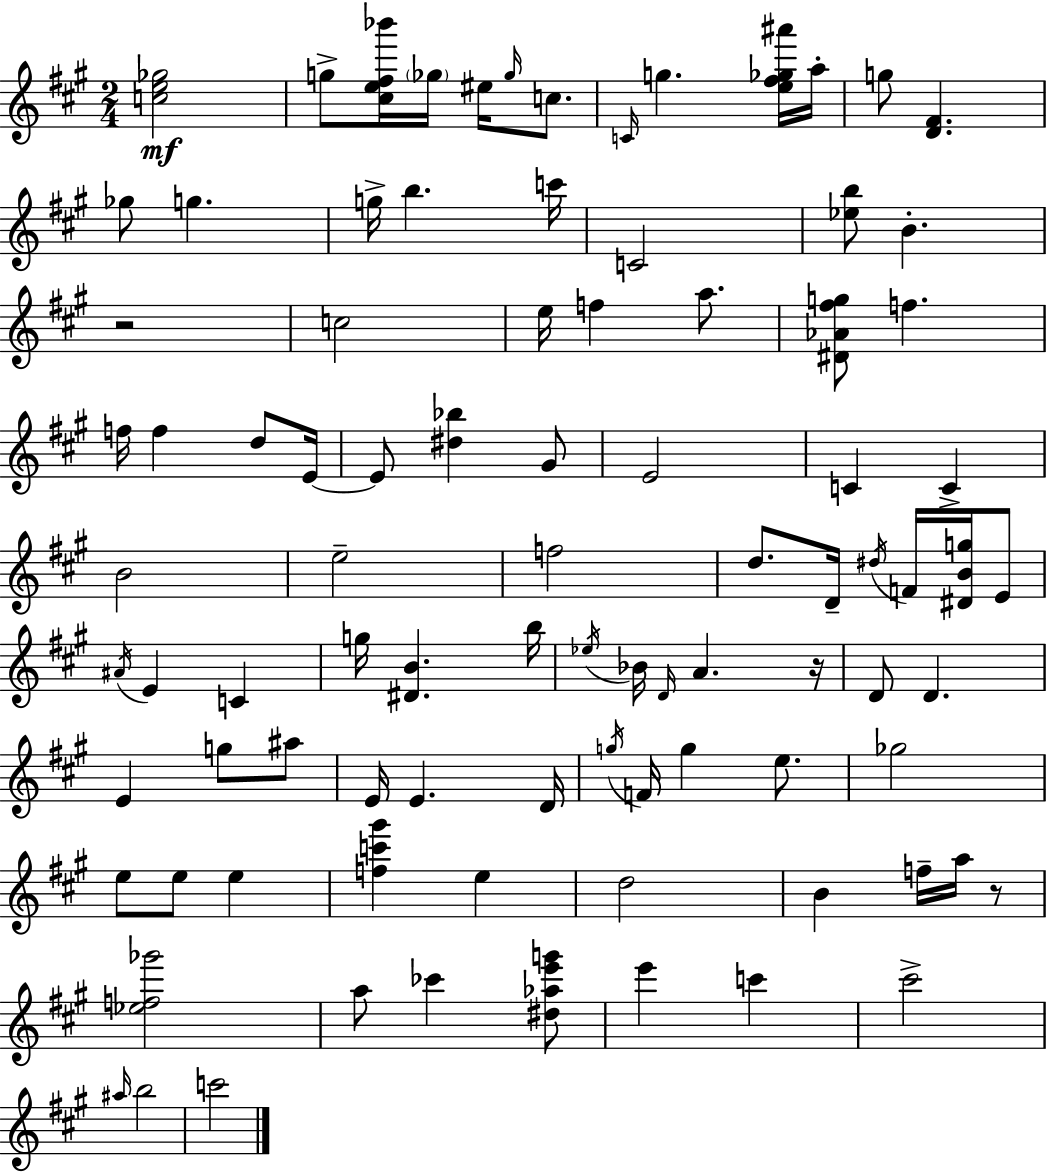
{
  \clef treble
  \numericTimeSignature
  \time 2/4
  \key a \major
  <c'' e'' ges''>2\mf | g''8-> <cis'' e'' fis'' bes'''>16 \parenthesize ges''16 eis''16 \grace { ges''16 } c''8. | \grace { c'16 } g''4. <e'' fis'' ges'' ais'''>16 a''16-. | g''8 <d' fis'>4. | \break ges''8 g''4. | g''16-> b''4. c'''16 | c'2 | <ees'' b''>8 b'4.-. | \break r2 | c''2 | e''16 f''4 a''8. | <dis' aes' fis'' g''>8 f''4. | \break f''16 f''4 d''8 e'16~ | e'8 <dis'' bes''>4 gis'8 | e'2 | c'4 c'4-> | \break b'2 | e''2-- | f''2 | d''8. d'16-- \acciaccatura { dis''16 } f'16 <dis' b' g''>16 e'8 | \break \acciaccatura { ais'16 } e'4 c'4 | g''16 <dis' b'>4. b''16 | \acciaccatura { ees''16 } bes'16 \grace { d'16 } a'4. r16 | d'8 d'4. | \break e'4 g''8 ais''8 | e'16 e'4. d'16 | \acciaccatura { g''16 } f'16 g''4 e''8. | ges''2 | \break e''8 e''8 e''4 | <f'' c''' gis'''>4 e''4 | d''2 | b'4 f''16-- a''16 r8 | \break <ees'' f'' ges'''>2 | a''8 ces'''4 <dis'' aes'' e''' g'''>8 | e'''4 c'''4 | cis'''2-> | \break \grace { ais''16 } b''2 | c'''2 | \bar "|."
}